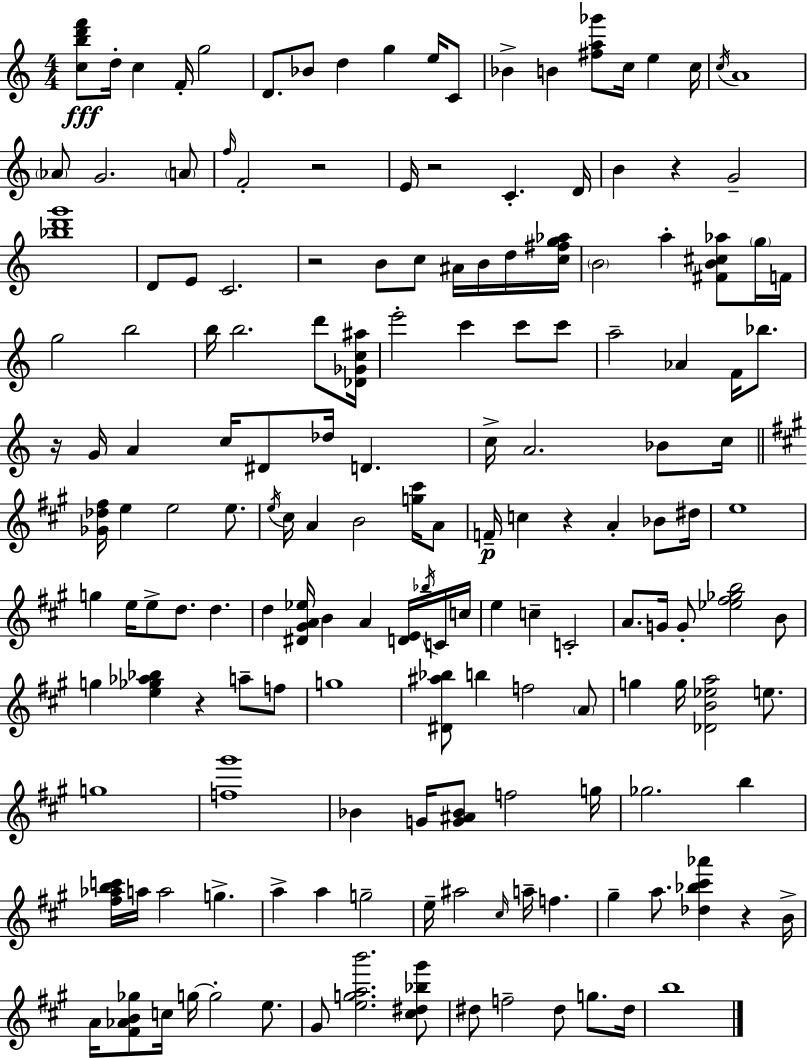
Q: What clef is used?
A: treble